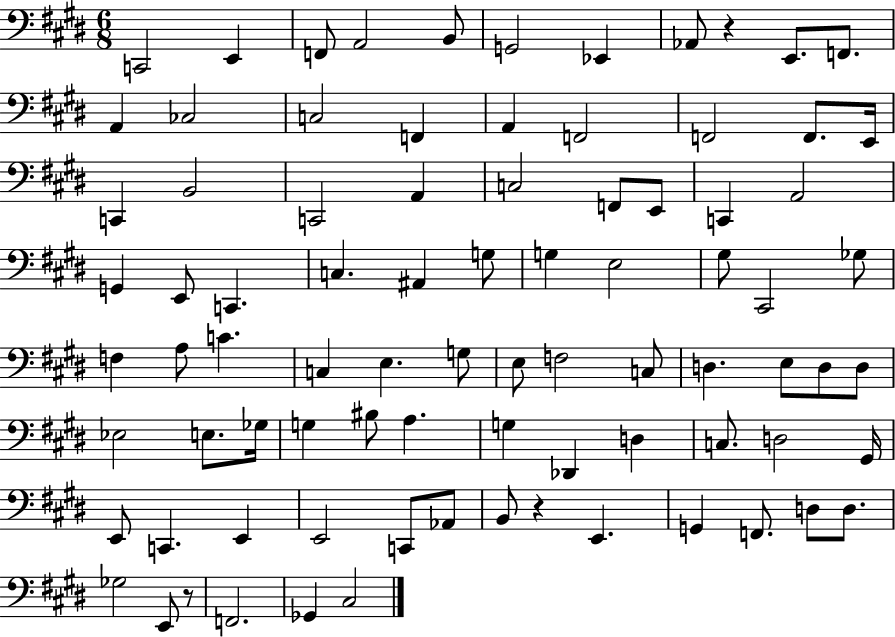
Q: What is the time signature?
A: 6/8